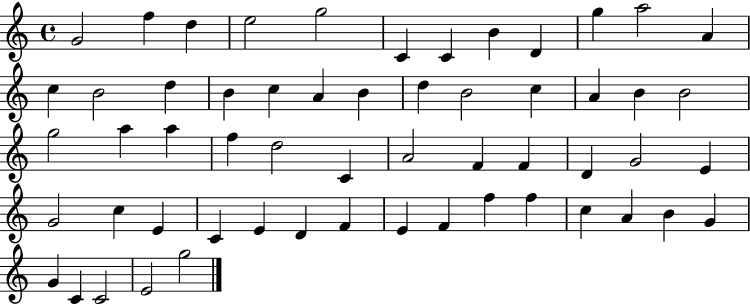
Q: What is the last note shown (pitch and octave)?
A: G5